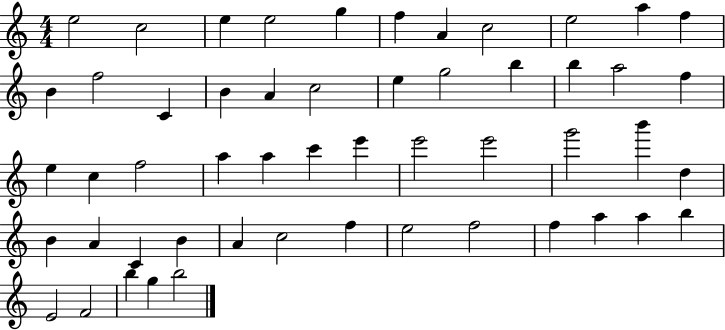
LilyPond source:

{
  \clef treble
  \numericTimeSignature
  \time 4/4
  \key c \major
  e''2 c''2 | e''4 e''2 g''4 | f''4 a'4 c''2 | e''2 a''4 f''4 | \break b'4 f''2 c'4 | b'4 a'4 c''2 | e''4 g''2 b''4 | b''4 a''2 f''4 | \break e''4 c''4 f''2 | a''4 a''4 c'''4 e'''4 | e'''2 e'''2 | g'''2 b'''4 d''4 | \break b'4 a'4 c'4 b'4 | a'4 c''2 f''4 | e''2 f''2 | f''4 a''4 a''4 b''4 | \break e'2 f'2 | b''4 g''4 b''2 | \bar "|."
}